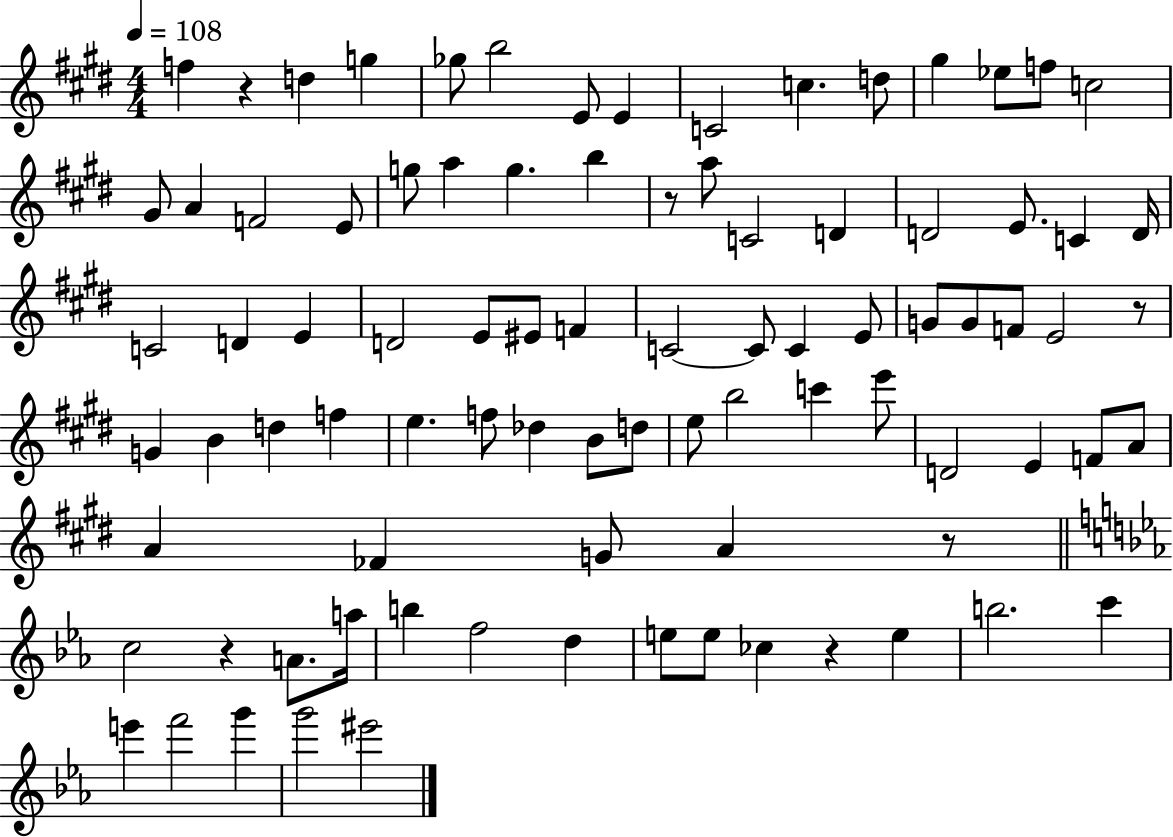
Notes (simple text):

F5/q R/q D5/q G5/q Gb5/e B5/h E4/e E4/q C4/h C5/q. D5/e G#5/q Eb5/e F5/e C5/h G#4/e A4/q F4/h E4/e G5/e A5/q G5/q. B5/q R/e A5/e C4/h D4/q D4/h E4/e. C4/q D4/s C4/h D4/q E4/q D4/h E4/e E#4/e F4/q C4/h C4/e C4/q E4/e G4/e G4/e F4/e E4/h R/e G4/q B4/q D5/q F5/q E5/q. F5/e Db5/q B4/e D5/e E5/e B5/h C6/q E6/e D4/h E4/q F4/e A4/e A4/q Fb4/q G4/e A4/q R/e C5/h R/q A4/e. A5/s B5/q F5/h D5/q E5/e E5/e Cb5/q R/q E5/q B5/h. C6/q E6/q F6/h G6/q G6/h E#6/h